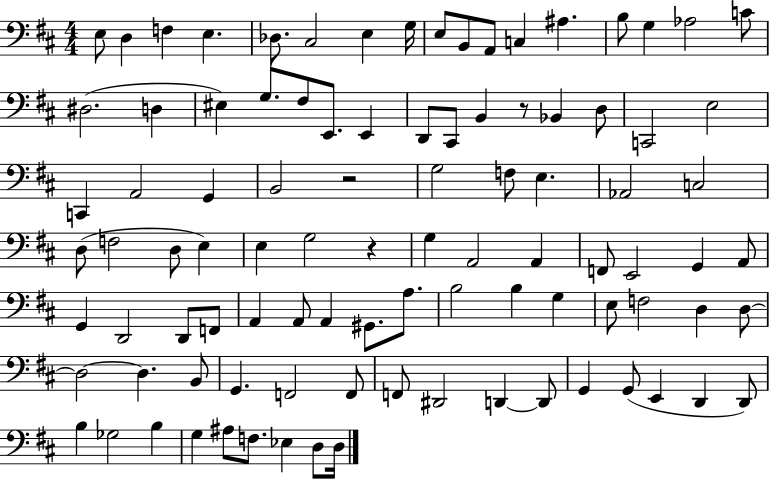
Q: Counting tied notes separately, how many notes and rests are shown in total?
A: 96